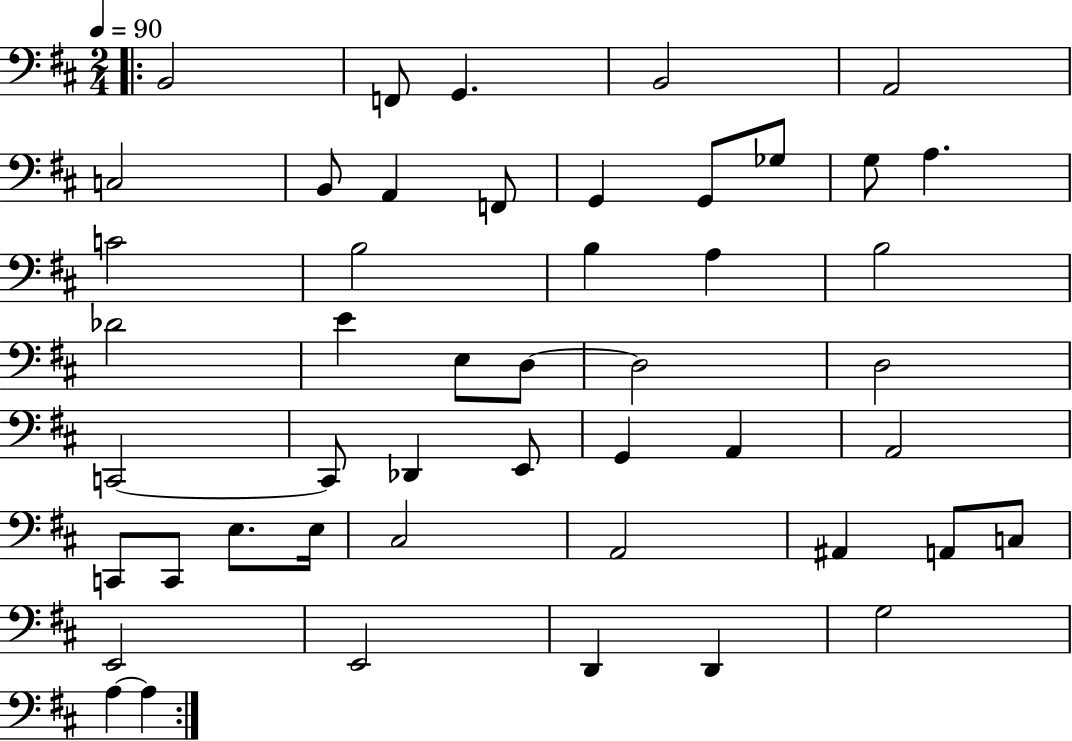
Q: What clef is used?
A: bass